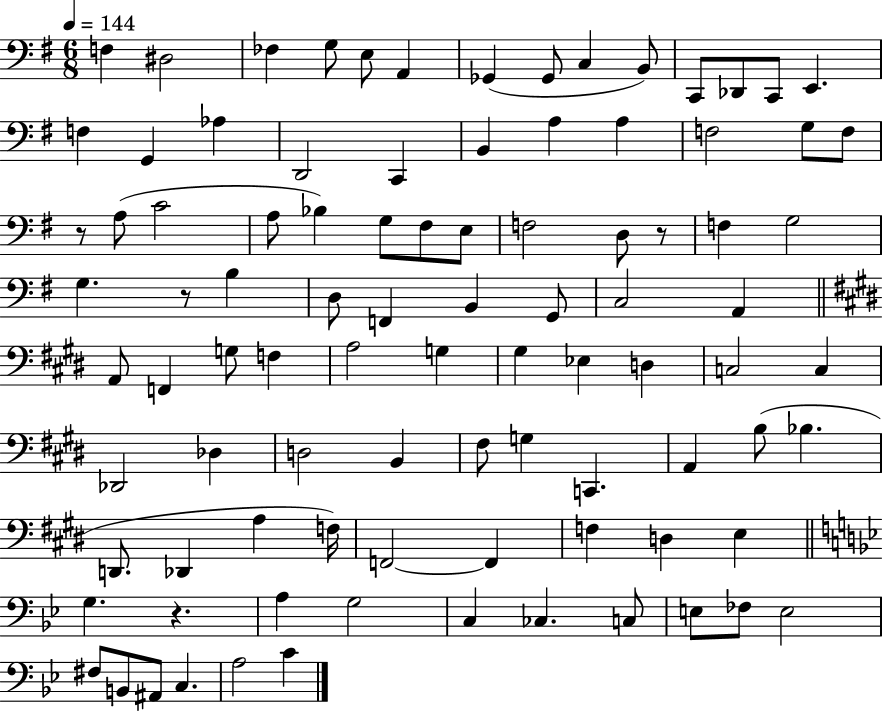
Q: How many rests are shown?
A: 4